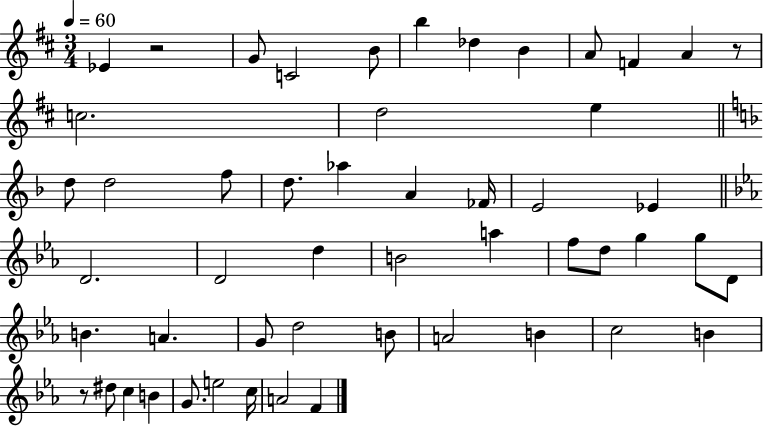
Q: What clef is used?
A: treble